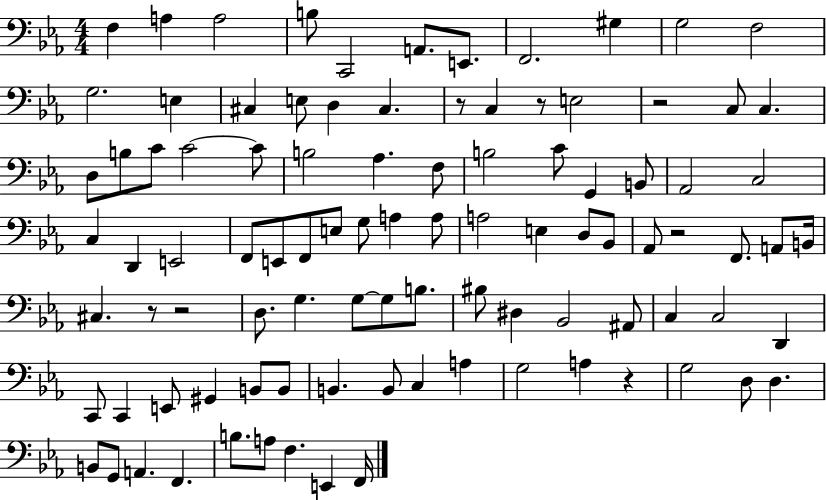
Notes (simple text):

F3/q A3/q A3/h B3/e C2/h A2/e. E2/e. F2/h. G#3/q G3/h F3/h G3/h. E3/q C#3/q E3/e D3/q C#3/q. R/e C3/q R/e E3/h R/h C3/e C3/q. D3/e B3/e C4/e C4/h C4/e B3/h Ab3/q. F3/e B3/h C4/e G2/q B2/e Ab2/h C3/h C3/q D2/q E2/h F2/e E2/e F2/e E3/e G3/e A3/q A3/e A3/h E3/q D3/e Bb2/e Ab2/e R/h F2/e. A2/e B2/s C#3/q. R/e R/h D3/e. G3/q. G3/e G3/e B3/e. B#3/e D#3/q Bb2/h A#2/e C3/q C3/h D2/q C2/e C2/q E2/e G#2/q B2/e B2/e B2/q. B2/e C3/q A3/q G3/h A3/q R/q G3/h D3/e D3/q. B2/e G2/e A2/q. F2/q. B3/e. A3/e F3/q. E2/q F2/s